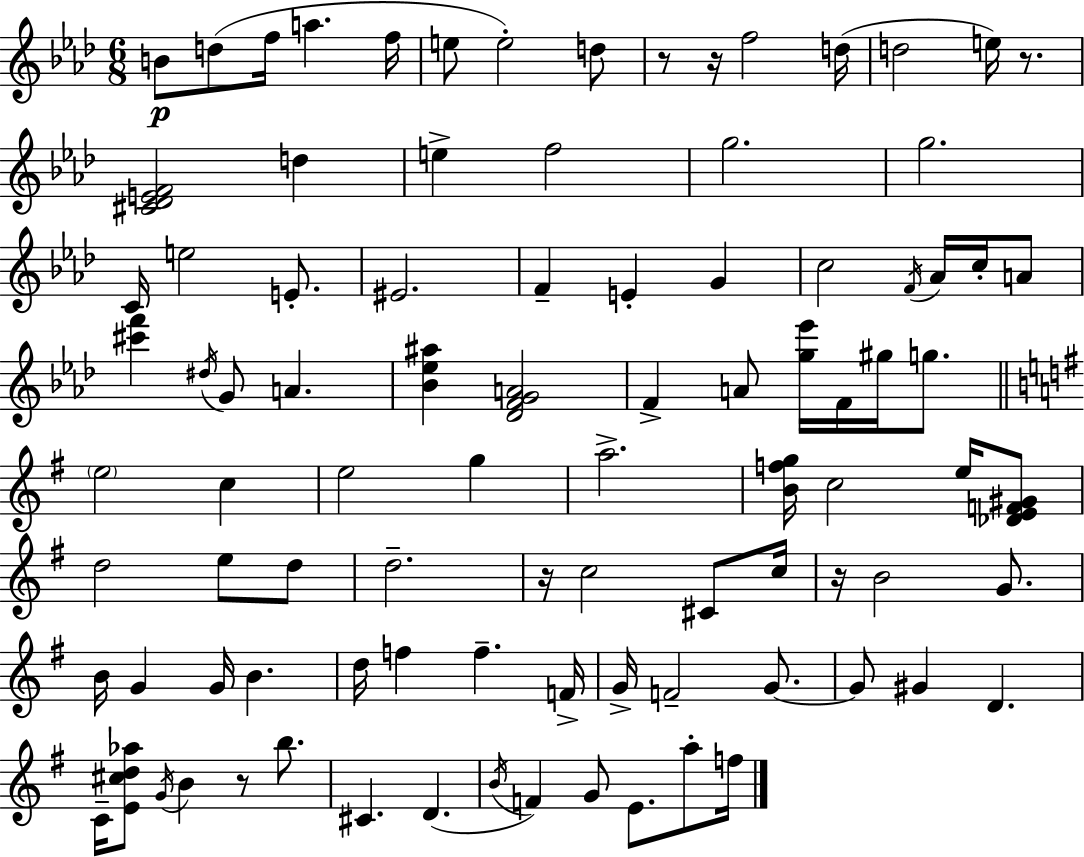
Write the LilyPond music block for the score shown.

{
  \clef treble
  \numericTimeSignature
  \time 6/8
  \key aes \major
  b'8\p d''8( f''16 a''4. f''16 | e''8 e''2-.) d''8 | r8 r16 f''2 d''16( | d''2 e''16) r8. | \break <cis' des' e' f'>2 d''4 | e''4-> f''2 | g''2. | g''2. | \break c'16 e''2 e'8.-. | eis'2. | f'4-- e'4-. g'4 | c''2 \acciaccatura { f'16 } aes'16 c''16-. a'8 | \break <cis''' f'''>4 \acciaccatura { dis''16 } g'8 a'4. | <bes' ees'' ais''>4 <des' f' g' a'>2 | f'4-> a'8 <g'' ees'''>16 f'16 gis''16 g''8. | \bar "||" \break \key g \major \parenthesize e''2 c''4 | e''2 g''4 | a''2.-> | <b' f'' g''>16 c''2 e''16 <des' e' f' gis'>8 | \break d''2 e''8 d''8 | d''2.-- | r16 c''2 cis'8 c''16 | r16 b'2 g'8. | \break b'16 g'4 g'16 b'4. | d''16 f''4 f''4.-- f'16-> | g'16-> f'2-- g'8.~ | g'8 gis'4 d'4. | \break c'16-- <e' cis'' d'' aes''>8 \acciaccatura { g'16 } b'4 r8 b''8. | cis'4. d'4.( | \acciaccatura { b'16 } f'4) g'8 e'8. a''8-. f''16 | \bar "|."
}